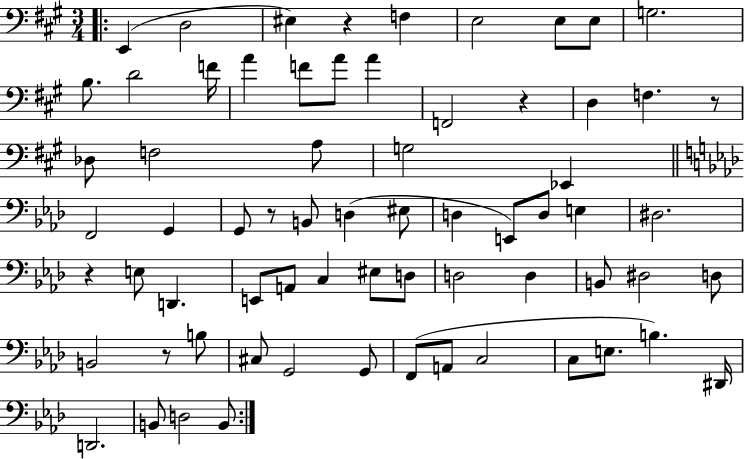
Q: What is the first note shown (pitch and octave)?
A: E2